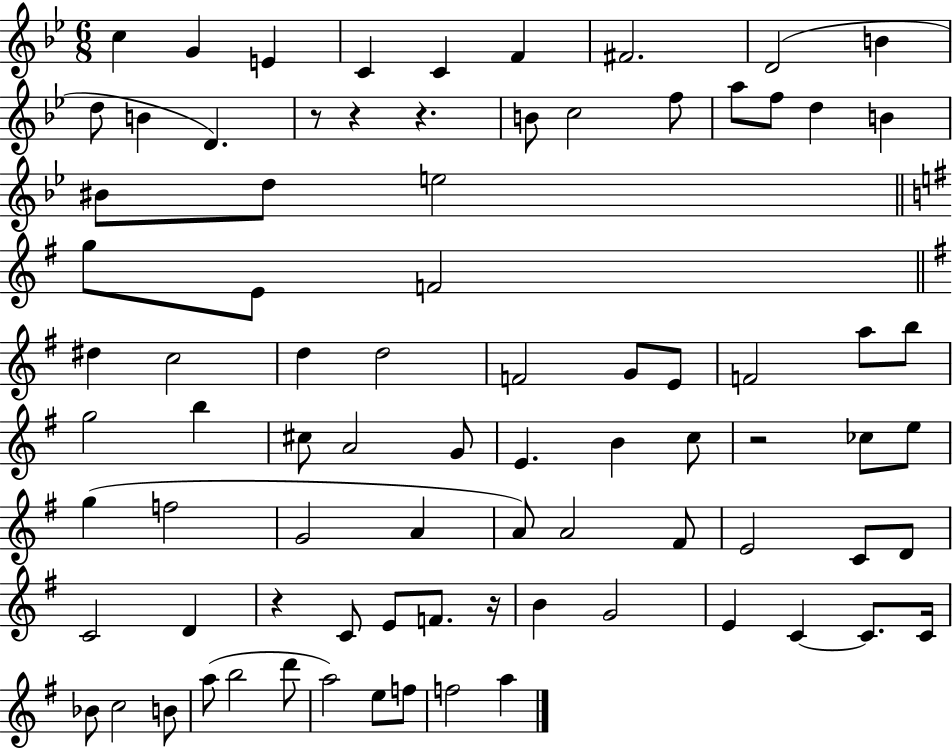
{
  \clef treble
  \numericTimeSignature
  \time 6/8
  \key bes \major
  c''4 g'4 e'4 | c'4 c'4 f'4 | fis'2. | d'2( b'4 | \break d''8 b'4 d'4.) | r8 r4 r4. | b'8 c''2 f''8 | a''8 f''8 d''4 b'4 | \break bis'8 d''8 e''2 | \bar "||" \break \key g \major g''8 e'8 f'2 | \bar "||" \break \key e \minor dis''4 c''2 | d''4 d''2 | f'2 g'8 e'8 | f'2 a''8 b''8 | \break g''2 b''4 | cis''8 a'2 g'8 | e'4. b'4 c''8 | r2 ces''8 e''8 | \break g''4( f''2 | g'2 a'4 | a'8) a'2 fis'8 | e'2 c'8 d'8 | \break c'2 d'4 | r4 c'8 e'8 f'8. r16 | b'4 g'2 | e'4 c'4~ c'8. c'16 | \break bes'8 c''2 b'8 | a''8( b''2 d'''8 | a''2) e''8 f''8 | f''2 a''4 | \break \bar "|."
}